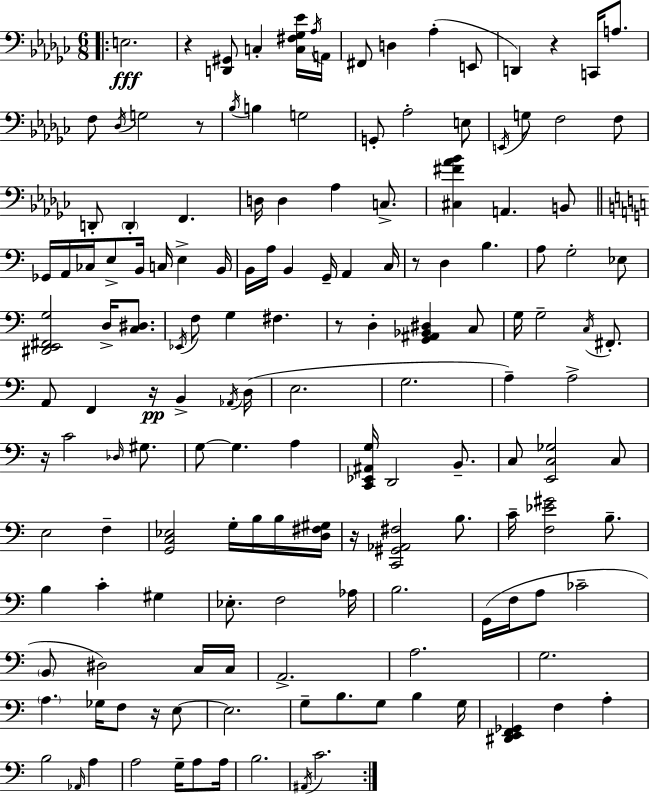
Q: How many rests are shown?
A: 9